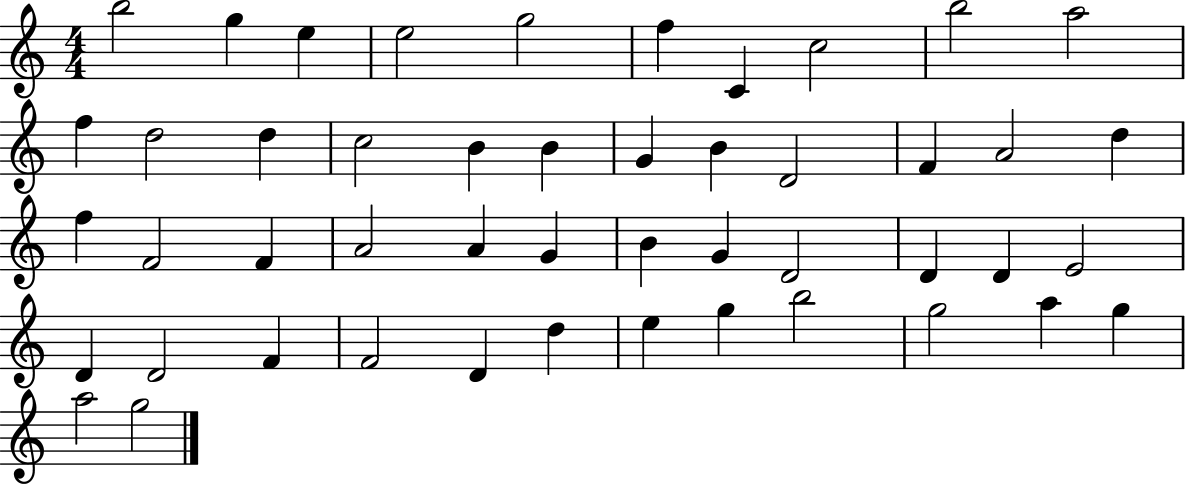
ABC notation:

X:1
T:
M:4/4
L:1/8
K:C
b4 g2 e2 | e4 g4 | f2 C2 c4 | b4 a4 |
f2 d4 d2 | c4 B2 B2 | G2 B2 D4 | F2 A4 d2 |
f2 F4 F2 | A4 A2 G2 | B2 G2 D4 | D2 D2 E4 |
D2 D4 F2 | F4 D2 d2 | e2 g2 b4 | g4 a2 g2 |
a4 g4 |]